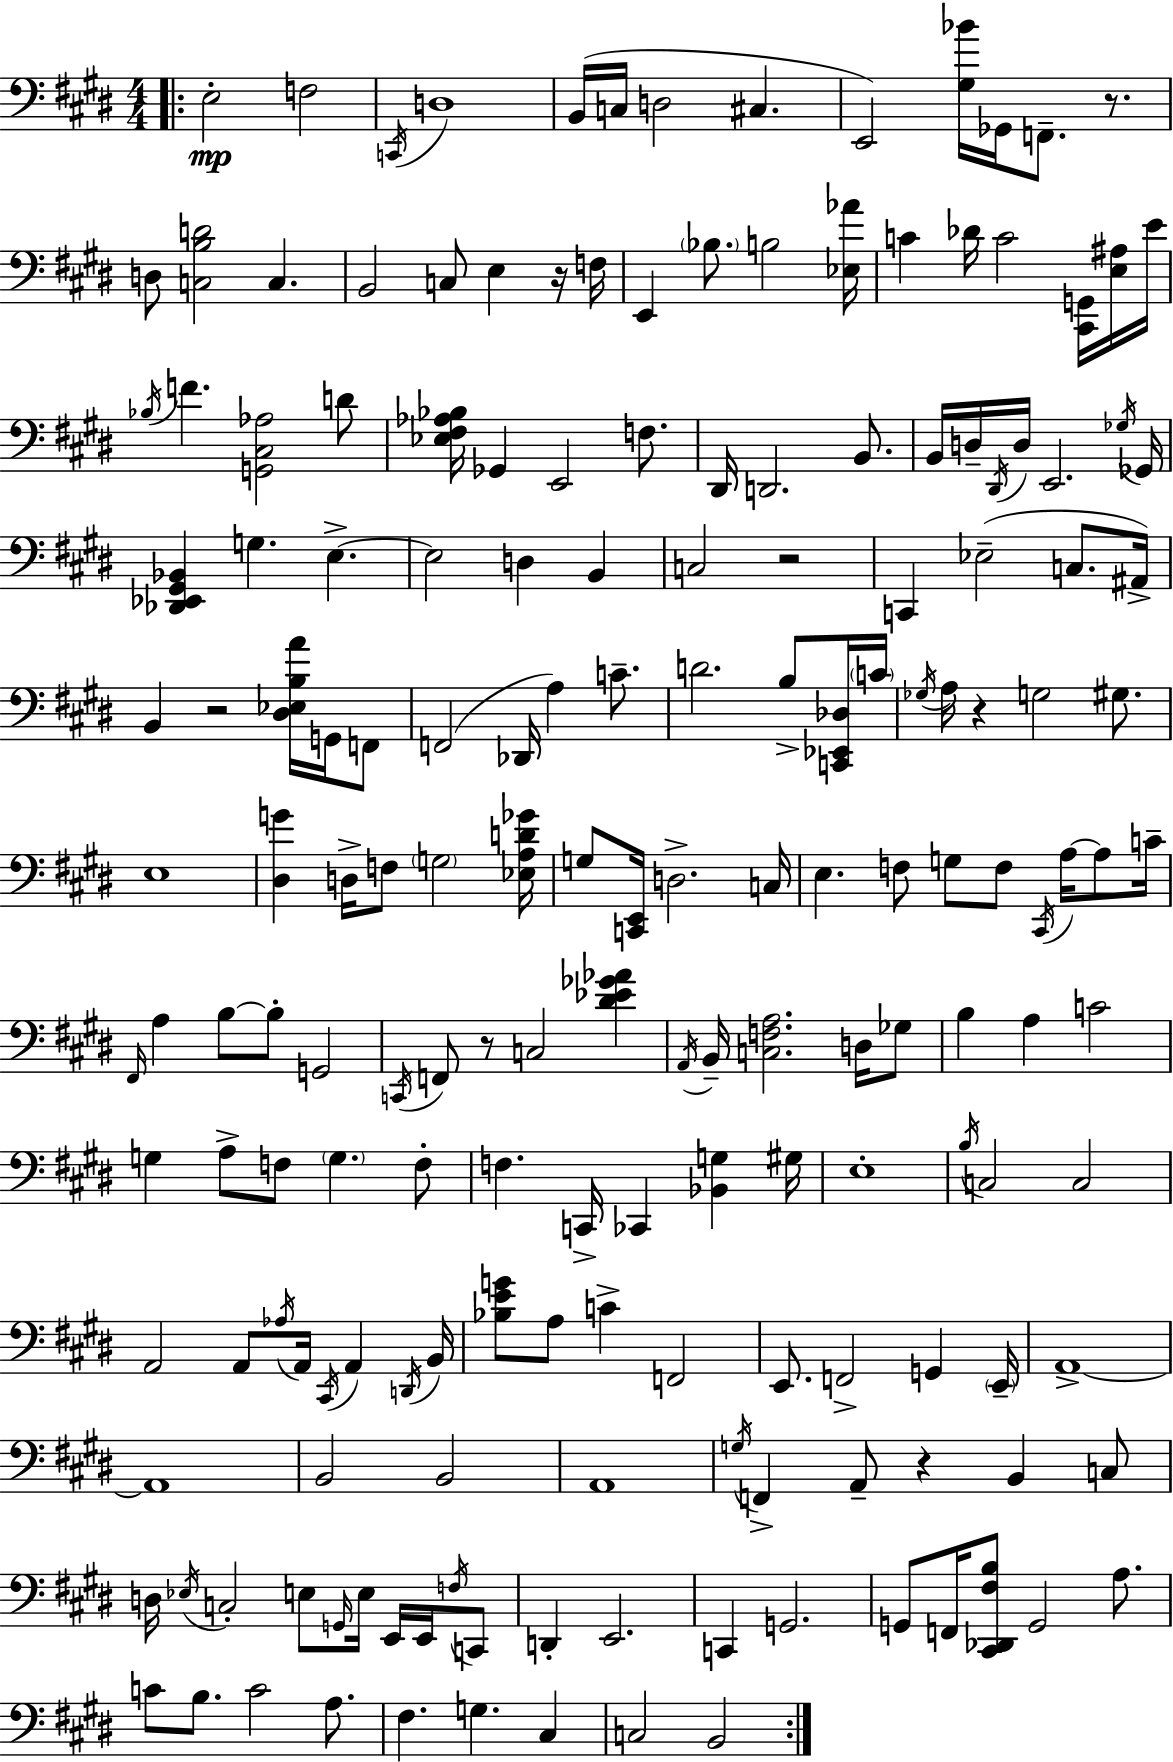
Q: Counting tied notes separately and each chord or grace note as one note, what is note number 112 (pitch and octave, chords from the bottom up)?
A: F3